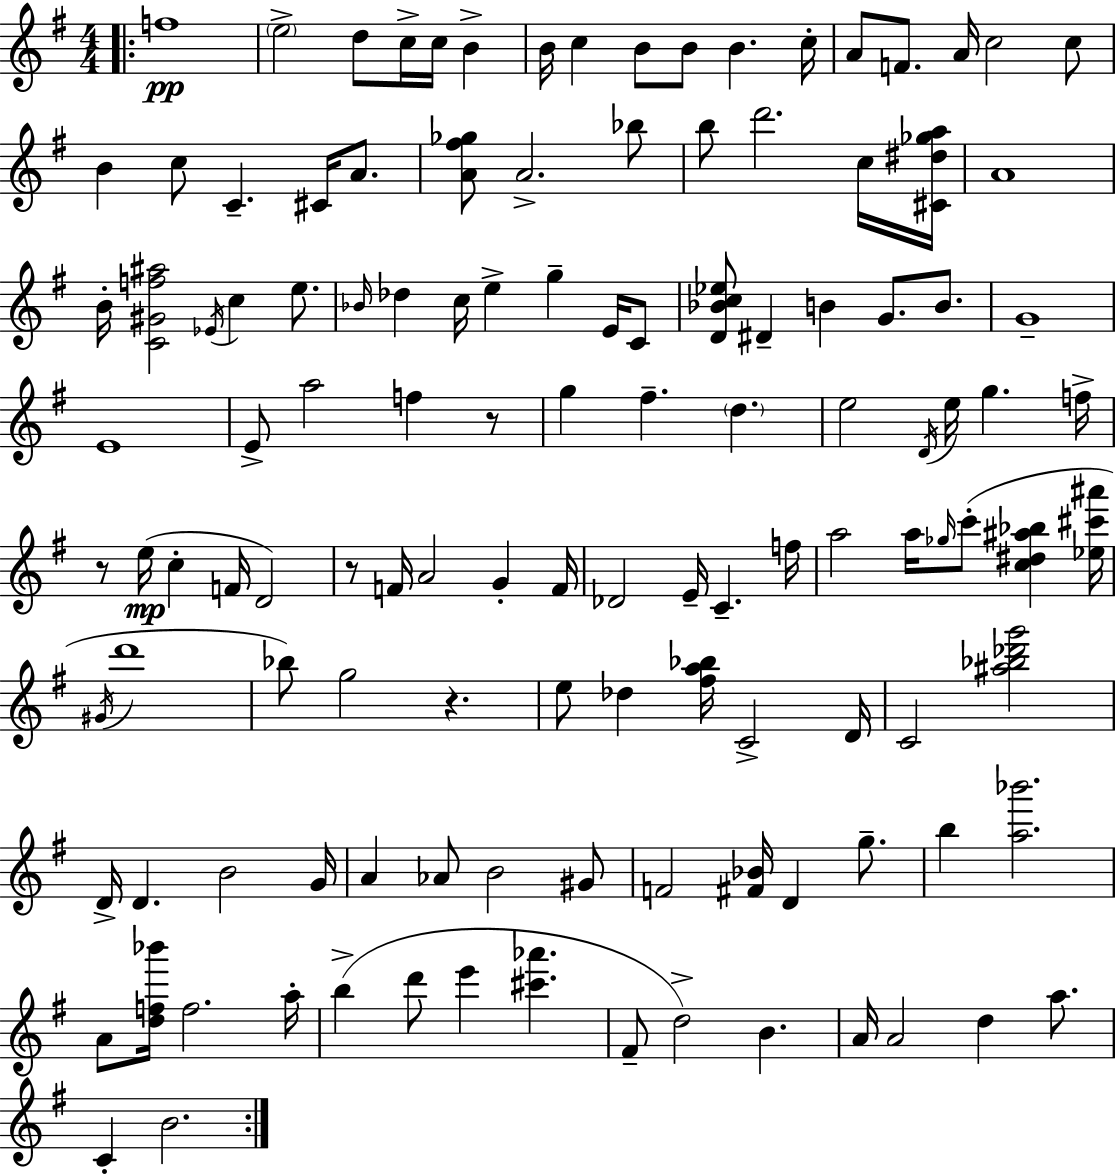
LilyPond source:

{
  \clef treble
  \numericTimeSignature
  \time 4/4
  \key e \minor
  \repeat volta 2 { \bar ".|:" f''1\pp | \parenthesize e''2-> d''8 c''16-> c''16 b'4-> | b'16 c''4 b'8 b'8 b'4. c''16-. | a'8 f'8. a'16 c''2 c''8 | \break b'4 c''8 c'4.-- cis'16 a'8. | <a' fis'' ges''>8 a'2.-> bes''8 | b''8 d'''2. c''16 <cis' dis'' ges'' a''>16 | a'1 | \break b'16-. <c' gis' f'' ais''>2 \acciaccatura { ees'16 } c''4 e''8. | \grace { bes'16 } des''4 c''16 e''4-> g''4-- e'16 c'8 | <d' bes' c'' ees''>8 dis'4-- b'4 g'8. b'8. | g'1-- | \break e'1 | e'8-> a''2 f''4 r8 | g''4 fis''4.-- \parenthesize d''4. | e''2 \acciaccatura { d'16 } e''16 g''4. f''16-> | \break r8 e''16(\mp c''4-. f'16 d'2) | r8 f'16 a'2 g'4-. f'16 | des'2 e'16-- c'4.-- f''16 | a''2 a''16 \grace { ges''16 } c'''8-.( <c'' dis'' ais'' bes''>4 <ees'' cis''' ais'''>16 | \break \acciaccatura { gis'16 } d'''1 | bes''8) g''2 r4. | e''8 des''4 <fis'' a'' bes''>16 c'2-> d'16 | c'2 <ais'' bes'' des''' g'''>2 | \break d'16-> d'4. b'2 g'16 | a'4 aes'8 b'2 gis'8 | f'2 <fis' bes'>16 d'4 g''8.-- | b''4 <a'' bes'''>2. | \break a'8 <d'' f'' bes'''>16 f''2. a''16-. | b''4->( d'''8 e'''4 <cis''' aes'''>4. | fis'8-- d''2->) b'4. | a'16 a'2 d''4 a''8. | \break c'4-. b'2. | }
}